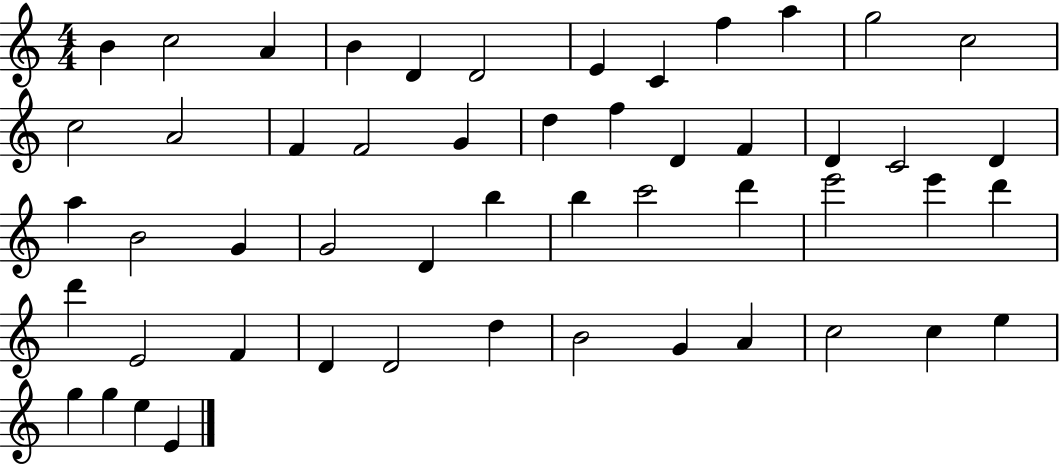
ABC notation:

X:1
T:
M:4/4
L:1/8
K:C
B2 c4 A2 | B2 D2 D4 | E2 C2 f2 a2 | g4 c4 |
c4 A4 | F2 F4 G2 | d2 f2 D2 F2 | D2 C4 D2 |
a2 B4 G2 | G4 D2 b2 | b2 c'4 d'2 | e'4 e'2 d'2 |
d'2 E4 F2 | D2 D4 d2 | B4 G2 A2 | c4 c2 e2 |
g2 g2 e2 E2 |]